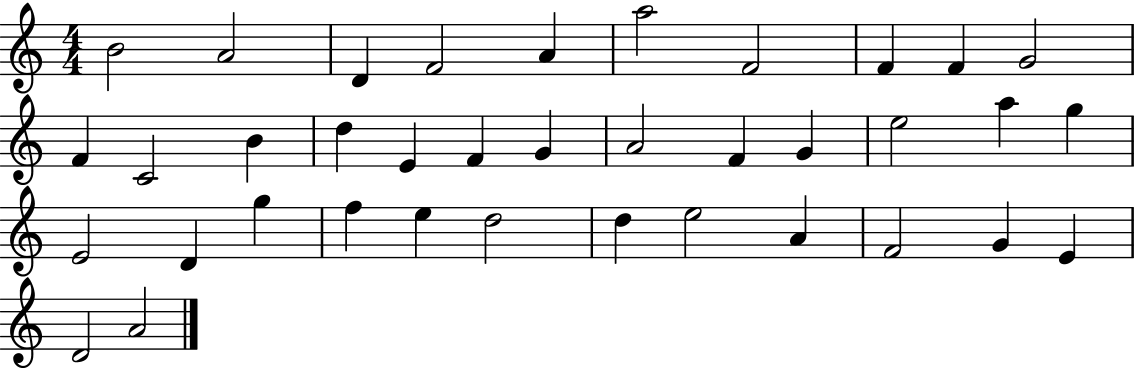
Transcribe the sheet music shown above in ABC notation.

X:1
T:
M:4/4
L:1/8
K:C
B4 A4 | D2 F4 A2 | a4 F4 | F2 F2 G4 |
F2 C4 B2 | d2 E2 F2 G2 | A4 F2 G2 | e4 a2 g2 |
E4 D2 g2 | f2 e2 d4 | d2 e4 A2 | F4 G2 E2 |
D4 A4 |]